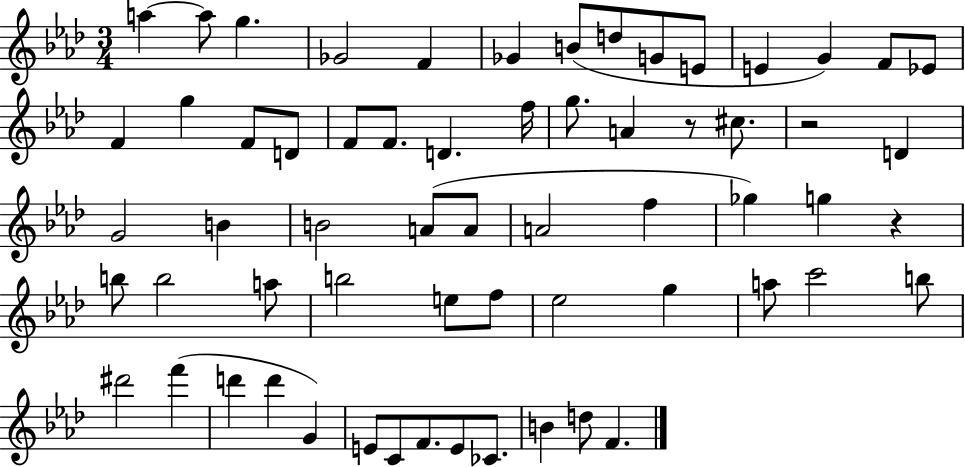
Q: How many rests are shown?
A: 3